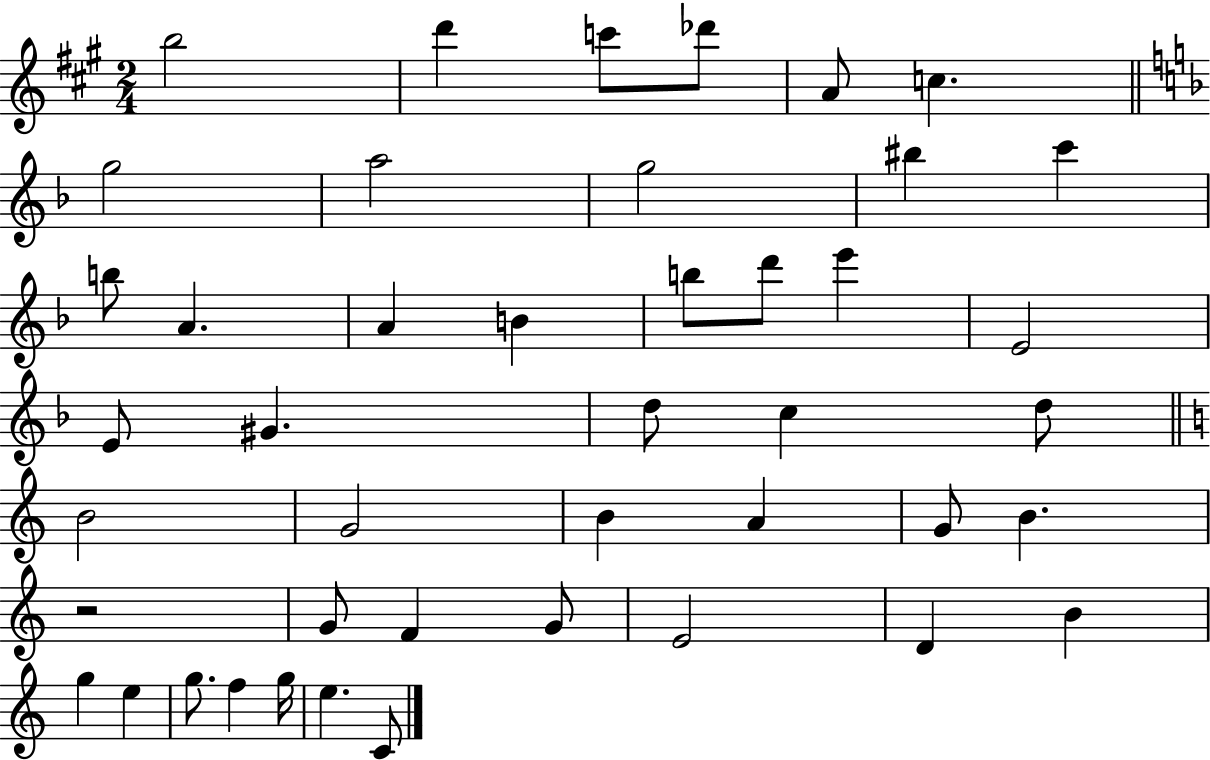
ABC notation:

X:1
T:
M:2/4
L:1/8
K:A
b4 | d'2 =c' _d' | A =c3 ||
K:Dm
g4 | a4 | g4 | ^b2 c'2 |
=b A3 | A2 =B2 | =b d' e'2 | E4 |
E ^G3 | d c2 d ||
K:C
B4 | G4 | B2 A2 | G B3 |
z4 | G F2 G | E4 | D2 B2 |
g2 e2 | g3/2 f2 g/2 | e3 C |]